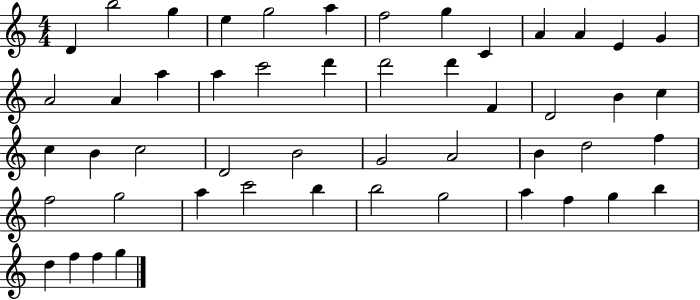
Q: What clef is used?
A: treble